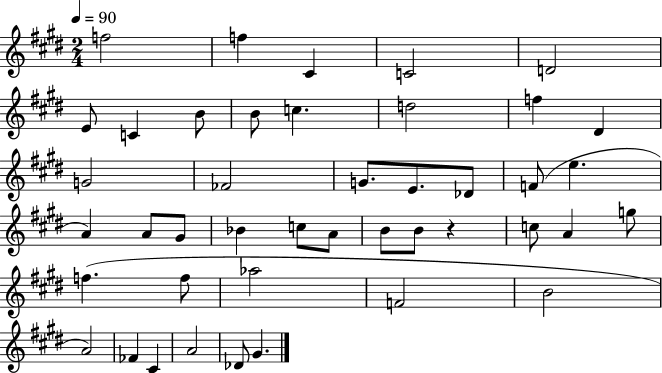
{
  \clef treble
  \numericTimeSignature
  \time 2/4
  \key e \major
  \tempo 4 = 90
  f''2 | f''4 cis'4 | c'2 | d'2 | \break e'8 c'4 b'8 | b'8 c''4. | d''2 | f''4 dis'4 | \break g'2 | fes'2 | g'8. e'8. des'8 | f'8( e''4. | \break a'4) a'8 gis'8 | bes'4 c''8 a'8 | b'8 b'8 r4 | c''8 a'4 g''8 | \break f''4.( f''8 | aes''2 | f'2 | b'2 | \break a'2) | fes'4 cis'4 | a'2 | des'8 gis'4. | \break \bar "|."
}